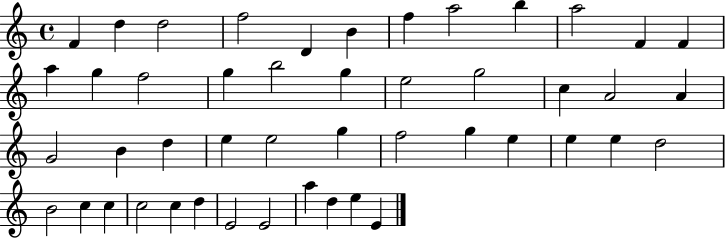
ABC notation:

X:1
T:
M:C
L:1/8
K:C
F2 d2 d4 | f4 D2 B2 | f2 a4 b2 | a4 F2 F2 |
a2 g2 f4 | g2 b4 g2 | e4 g4 | c2 A4 A2 |
G4 B2 d2 | e2 e4 g2 | f4 g2 e2 | e2 e2 d4 |
B4 c2 c2 | c4 c2 d2 | E4 E4 | a2 d2 e2 E2 |]